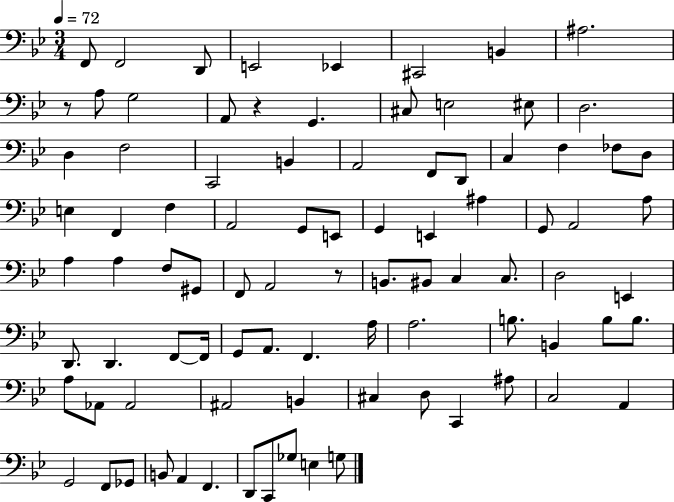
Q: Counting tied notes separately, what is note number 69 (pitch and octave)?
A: B2